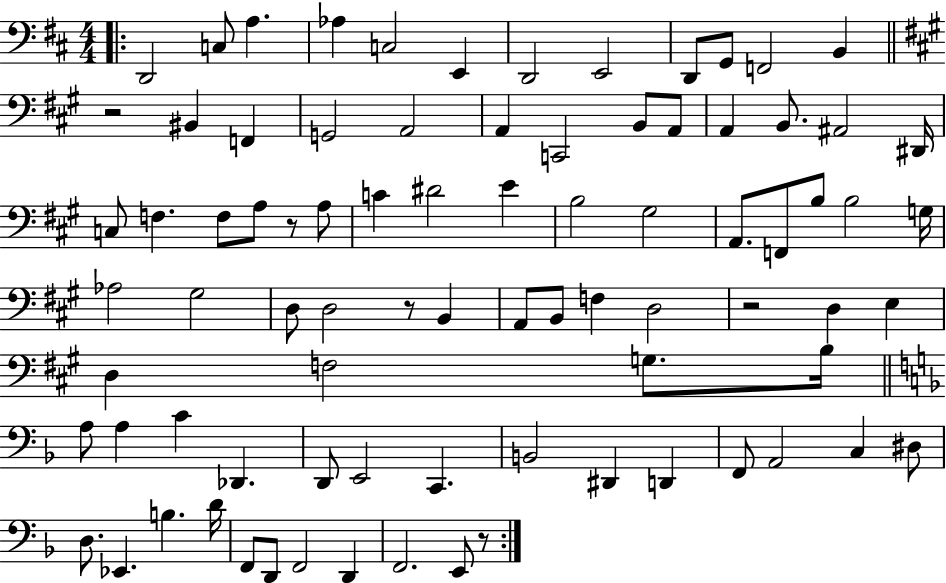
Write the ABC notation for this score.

X:1
T:
M:4/4
L:1/8
K:D clef=bass
|: D,,4 =C, A,3 | _A,2 =C,4 E,,2 | D,,4 E,,4 | D,, G,, =F,,4 B,,2 ||
K:A clef=bass
z4 ^B,,2 =F,,2 | =G,,4 A,,4 | A,,2 =C,,4 B,, A,, | A,,2 B,,3/2 ^A,,4 ^D,,/2 |
=C, =F,3 =F, A, z A, | =C2 ^D4 E2 | B,4 G,4 | A,,3/2 =F,, B, B,4 =G,/2 |
_A,4 G,4 | D, D,4 z B,,2 | A,, B,, =F,2 D,4 | z4 D,2 E,2 |
D,2 =F,4 =G,3/2 B,/2 ||
K:F clef=bass
A, A,2 C2 _D,,3 | D,, E,,4 C,,3 | =B,,4 ^D,,2 =D,,2 | F,, A,,4 C,2 ^D, |
D,3/2 _E,,3 =B,3 D/2 | F,, D,, F,,4 D,,2 | F,,6 E,, z :|